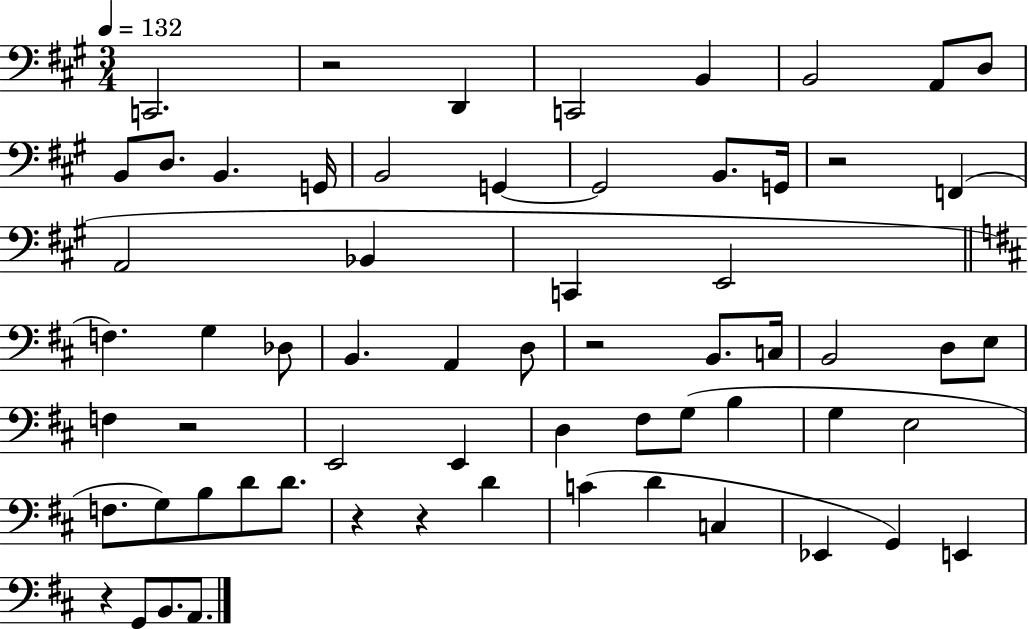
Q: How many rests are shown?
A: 7